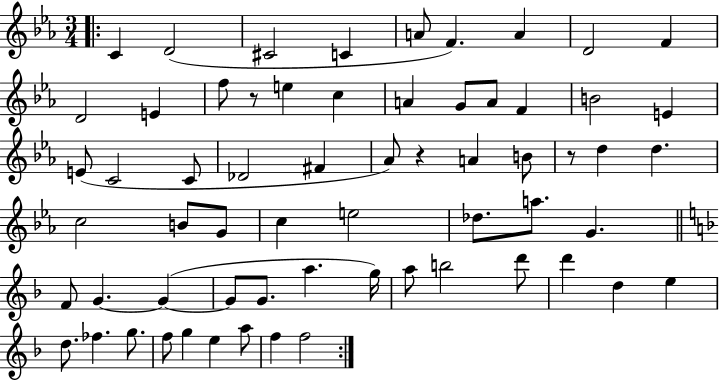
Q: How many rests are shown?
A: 3